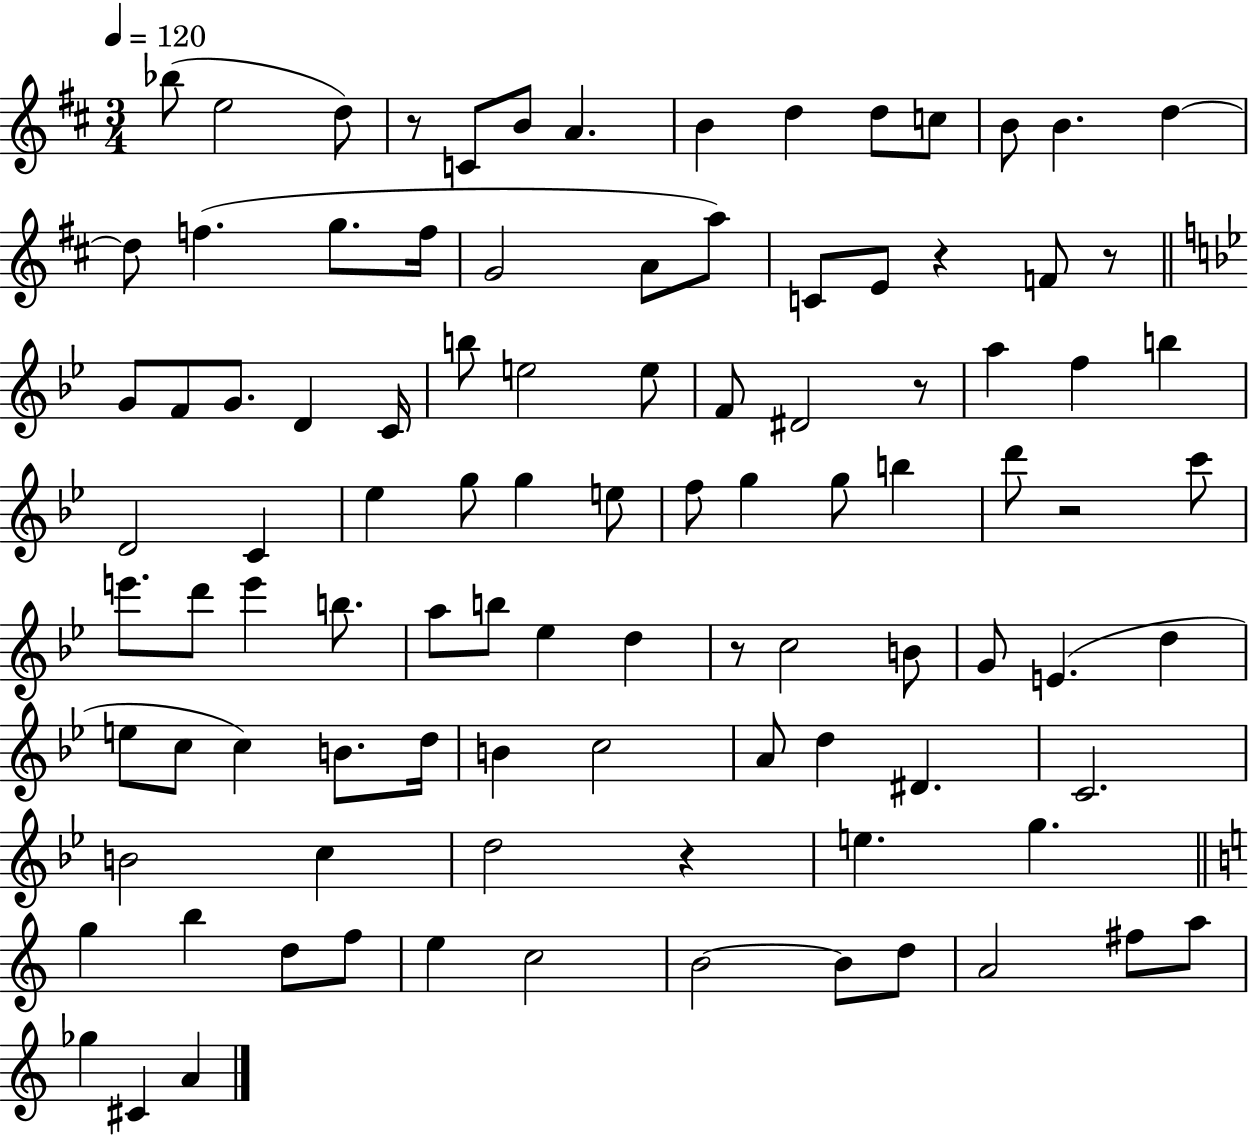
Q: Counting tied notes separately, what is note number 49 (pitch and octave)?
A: E6